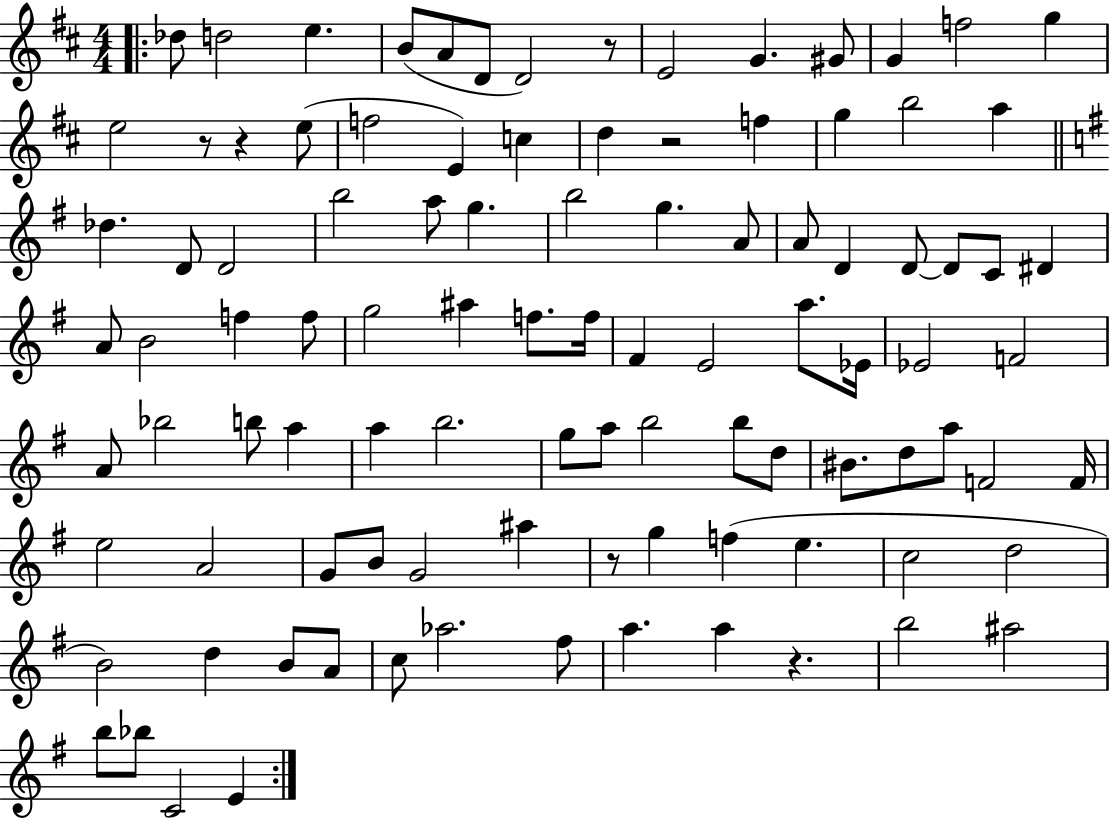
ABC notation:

X:1
T:
M:4/4
L:1/8
K:D
|: _d =d4 e3 | (B A D D4) z | E4 G3 ^G | G2 =f4 g2 |
e4 z z2 (e | =f4 E2) =c2 | d2 z4 =f2 | g2 b4 a2 ||
K:G
_d3 =D =D4 | b4 a g3 | b4 g3 A | A D2 D- D C ^D2 |
A B4 =f2 =f | g4 ^a2 =f3/2 =f/2 | F2 E4 a3/2 _E/2 | _E4 =F4 |
A _b4 =b a2 | a2 b6 | g a b4 b d | ^B3/2 d a =F4 =F/2 |
e4 A4 | G B G4 ^a2 | z g2 (=f2 e3 | c4 d4 |
B4) d2 B A | c _a6 f | a3 a2 z3 | b4 ^a4 |
b _b C4 E2 :|